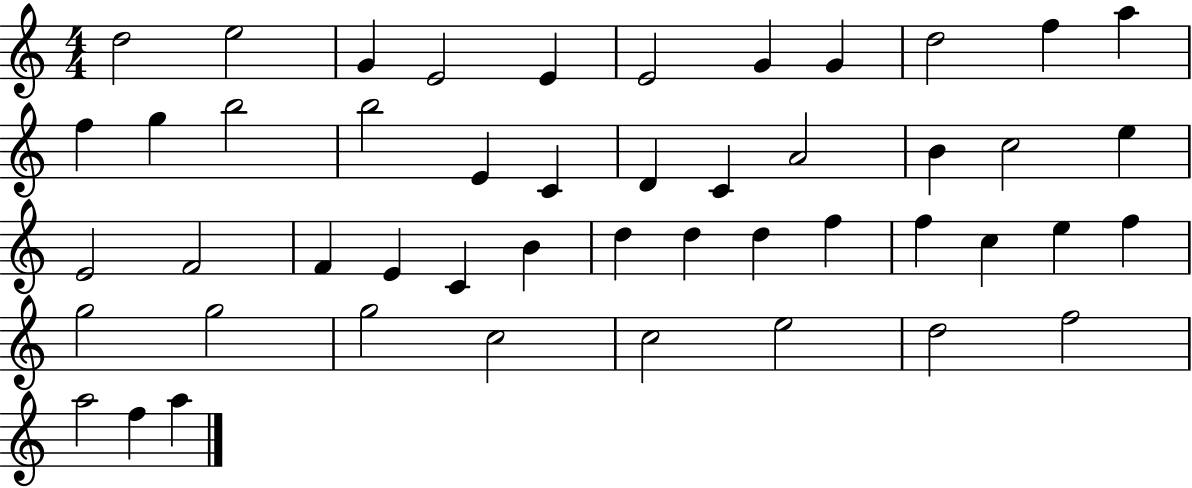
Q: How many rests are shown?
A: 0